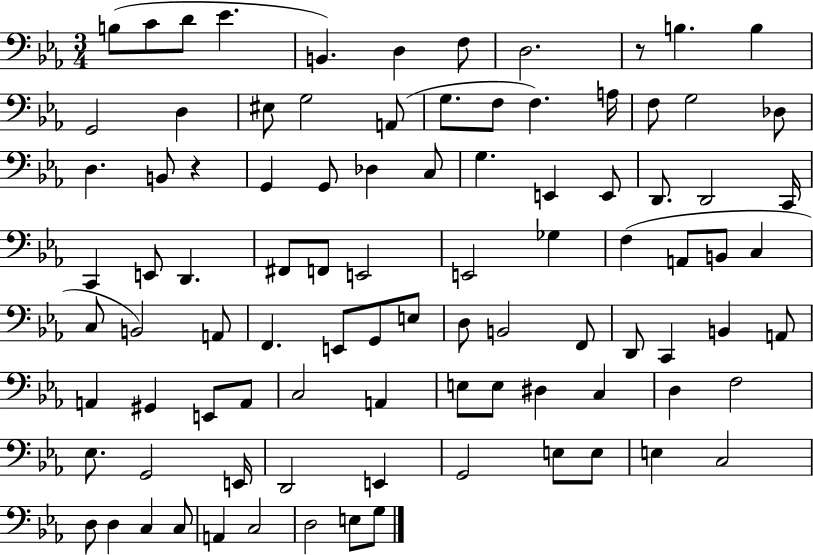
B3/e C4/e D4/e Eb4/q. B2/q. D3/q F3/e D3/h. R/e B3/q. B3/q G2/h D3/q E#3/e G3/h A2/e G3/e. F3/e F3/q. A3/s F3/e G3/h Db3/e D3/q. B2/e R/q G2/q G2/e Db3/q C3/e G3/q. E2/q E2/e D2/e. D2/h C2/s C2/q E2/e D2/q. F#2/e F2/e E2/h E2/h Gb3/q F3/q A2/e B2/e C3/q C3/e B2/h A2/e F2/q. E2/e G2/e E3/e D3/e B2/h F2/e D2/e C2/q B2/q A2/e A2/q G#2/q E2/e A2/e C3/h A2/q E3/e E3/e D#3/q C3/q D3/q F3/h Eb3/e. G2/h E2/s D2/h E2/q G2/h E3/e E3/e E3/q C3/h D3/e D3/q C3/q C3/e A2/q C3/h D3/h E3/e G3/e